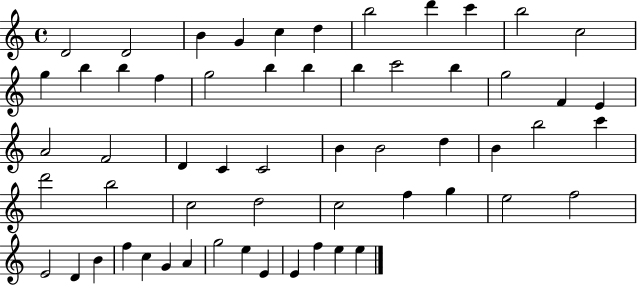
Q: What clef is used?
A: treble